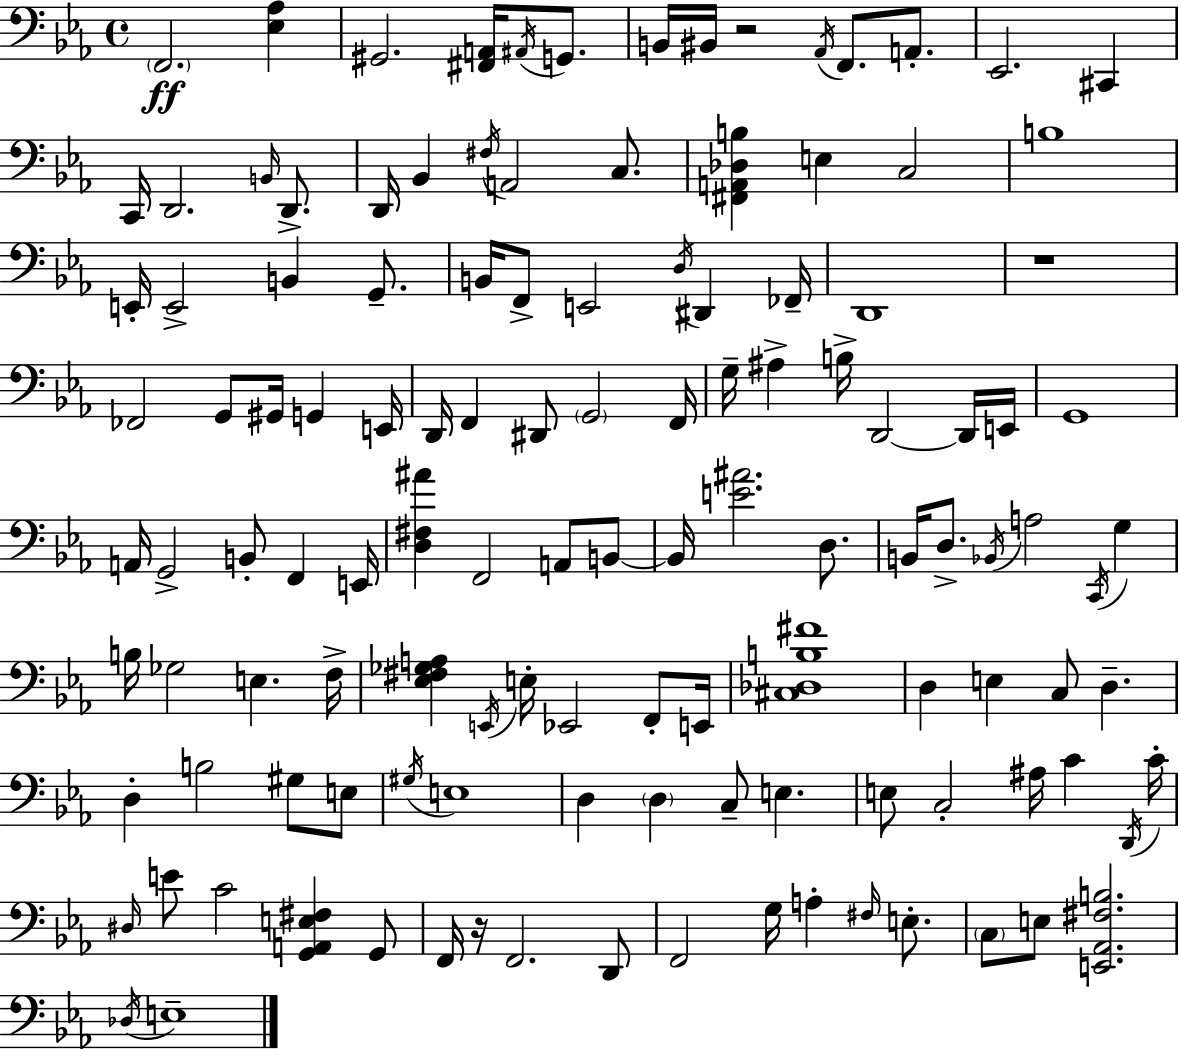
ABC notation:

X:1
T:
M:C
L:1/8
K:Eb clef=bass
!ff!F,,6 [E,A,]2 | ^G,,6 [^F,,=A,,]/2 {/^A,,/2} =G,,3/2 | =B,,/2 ^B,,/2 z4 {/A,,/2} F,,3/2 .=A,,3/2 | E,,6 ^C,,2 |
C,,/2 D,,6 {=B,,/2} !accent!D,,3/2 | D,,/2 B,,2 {/^F,/2} =A,,4 C,3/2 | [^F,,=A,,_D,=B,]2 =E,2 C,4 | =B,8 |
.=E,,/2 !accent!=E,,4 =B,,2 !tenuto!G,,3/2 | =B,,/2 !accent!F,, =E,,4 {/D,/2} ^D,,2 !tenuto!_F,,/2 | D,,8 | z8 |
_F,,4 G,, ^G,,/2 =G,,2 =E,,/2 | D,,/2 F,,2 ^D,, G,,4 F,,/2 | !tenuto!G,/2 !accent!^A,2 !accent!=B,/2 D,,4- D,,/2 =E,,/2 | G,,8 |
=A,,/2 !accent!G,,4 .=B,, F,,2 =E,,/2 | [D,^F,^A]2 =F,,4 =A,, =B,,- | =B,,/2 [=E^A]6 D,3/2 | =B,,/2 !accent!D,3/2 {/_B,,/2} =A,4 {/C,,/2} G,2 |
=B,/2 _G,4 =E,3 !accent!F,/2 | [E,^F,_G,=A,]2 {/=E,,/2} .=E,/2 _E,,4 .=F,, =E,,/2 | [^C,_D,=B,^F]8 | D,2 =E,2 C, !tenuto!D,3 |
.D,2 =B,4 ^G, =E, | {/^G,/2} =E,8 | D,2 D,2 !tenuto!C, =E,3 | =E, .C,4 ^A,/2 C2 {/D,,/2} .C/2 |
{^D,/2} =E C4 [G,,=A,,=E,^F,]2 G,, | F,,/2 z/2 F,,6 D,, | F,,4 G,/2 .=A,2 {^F,/2} .=E,3/2 | C, =E, [=E,,A,,^F,=B,]6 |
{/_D,/2} !tenuto!=E,8 |]